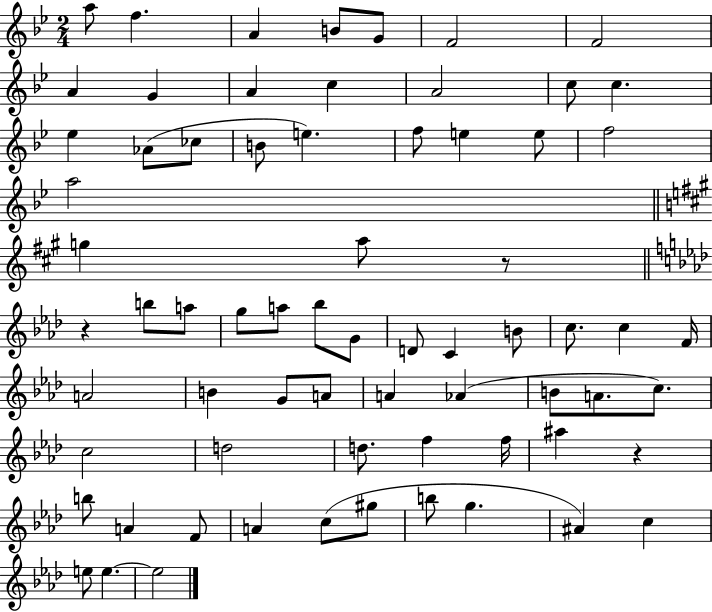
{
  \clef treble
  \numericTimeSignature
  \time 2/4
  \key bes \major
  a''8 f''4. | a'4 b'8 g'8 | f'2 | f'2 | \break a'4 g'4 | a'4 c''4 | a'2 | c''8 c''4. | \break ees''4 aes'8( ces''8 | b'8 e''4.) | f''8 e''4 e''8 | f''2 | \break a''2 | \bar "||" \break \key a \major g''4 a''8 r8 | \bar "||" \break \key f \minor r4 b''8 a''8 | g''8 a''8 bes''8 g'8 | d'8 c'4 b'8 | c''8. c''4 f'16 | \break a'2 | b'4 g'8 a'8 | a'4 aes'4( | b'8 a'8. c''8.) | \break c''2 | d''2 | d''8. f''4 f''16 | ais''4 r4 | \break b''8 a'4 f'8 | a'4 c''8( gis''8 | b''8 g''4. | ais'4) c''4 | \break e''8 e''4.~ | e''2 | \bar "|."
}